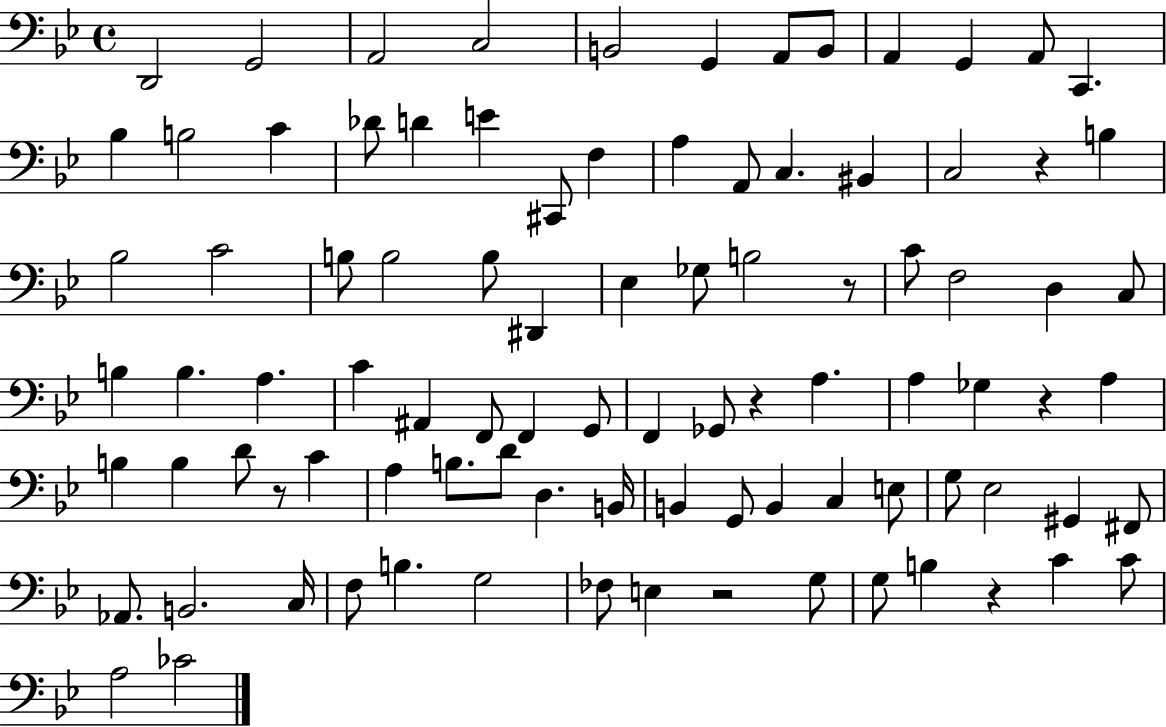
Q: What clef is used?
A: bass